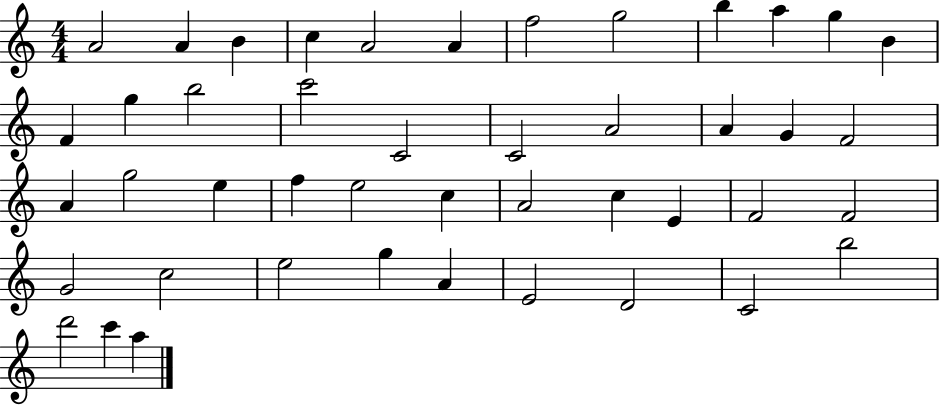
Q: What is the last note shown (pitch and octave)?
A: A5